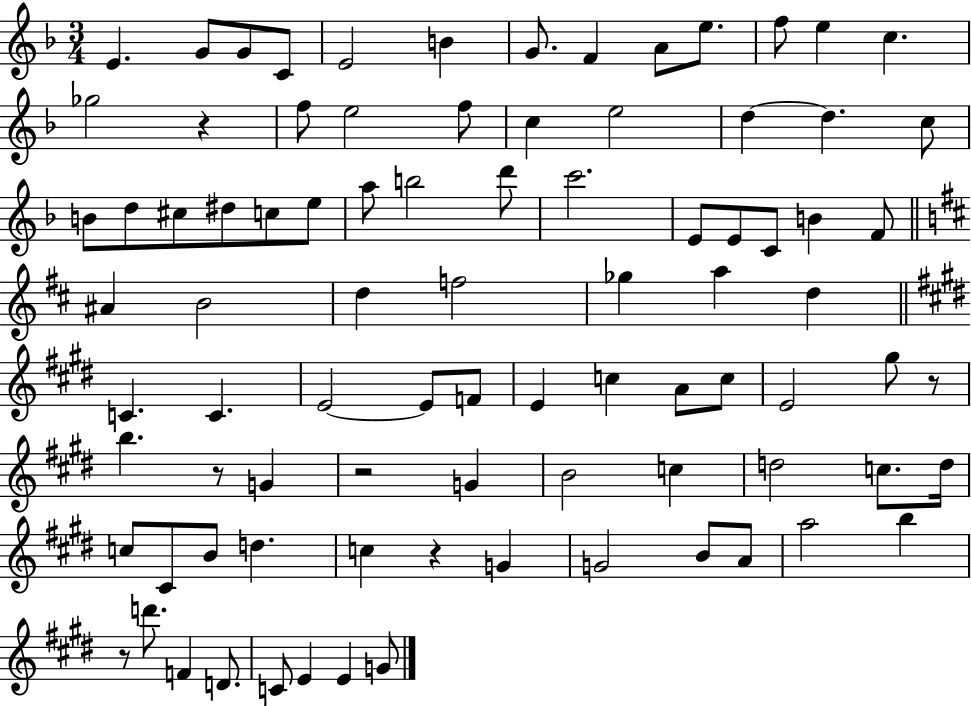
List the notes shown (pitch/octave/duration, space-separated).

E4/q. G4/e G4/e C4/e E4/h B4/q G4/e. F4/q A4/e E5/e. F5/e E5/q C5/q. Gb5/h R/q F5/e E5/h F5/e C5/q E5/h D5/q D5/q. C5/e B4/e D5/e C#5/e D#5/e C5/e E5/e A5/e B5/h D6/e C6/h. E4/e E4/e C4/e B4/q F4/e A#4/q B4/h D5/q F5/h Gb5/q A5/q D5/q C4/q. C4/q. E4/h E4/e F4/e E4/q C5/q A4/e C5/e E4/h G#5/e R/e B5/q. R/e G4/q R/h G4/q B4/h C5/q D5/h C5/e. D5/s C5/e C#4/e B4/e D5/q. C5/q R/q G4/q G4/h B4/e A4/e A5/h B5/q R/e D6/e. F4/q D4/e. C4/e E4/q E4/q G4/e